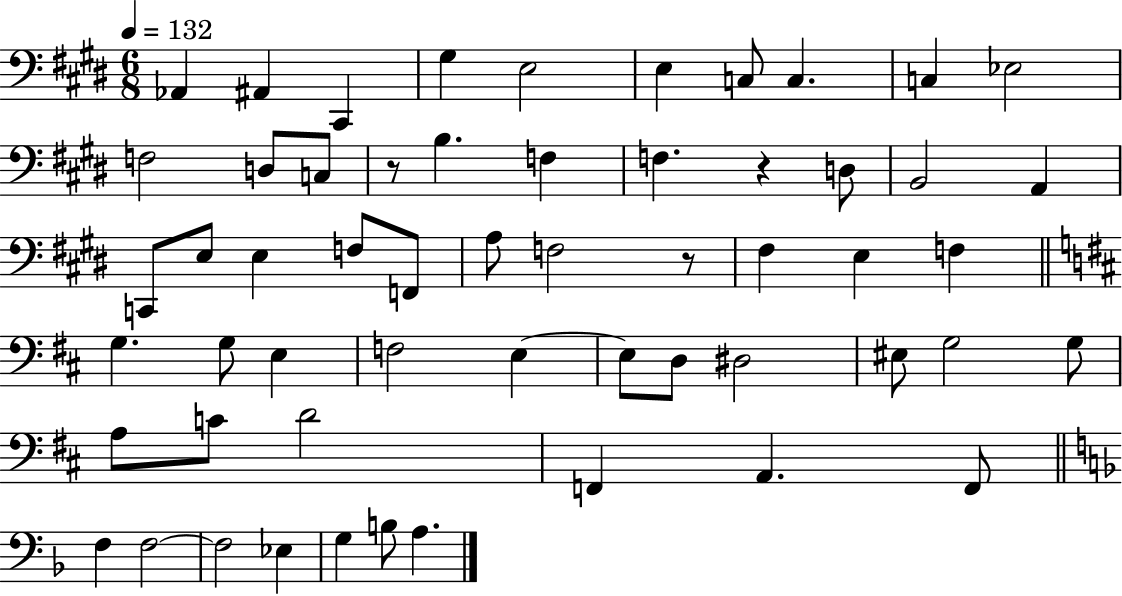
X:1
T:
M:6/8
L:1/8
Q:1/4=132
K:E clef=bass
_A,,2 ^A,,2 C,,2 | G,2 E,4 | E,2 =C, =C,3 | =C,2 _E,4 |
=F,4 =D, =C, | z B,3 =F,2 | =F,3 z2 =D, | B,,4 A,,2 |
=C,, E, E,2 =F, =F,, | A, =F,4 z | F,2 E,2 =F,2 ||
K:D clef=bass
G,3 G, E,2 | =F,4 E,2- | E, D, ^D,4 | ^E, G,4 G, |
A, =C D4 | =F,,2 A,,3 =F,, ||
K:F clef=bass
F,2 F,4- | F,4 _E,2 | G,2 =B, A,3 |]